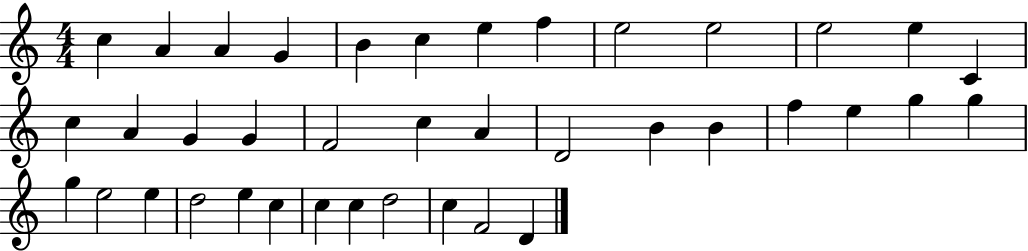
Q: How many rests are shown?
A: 0